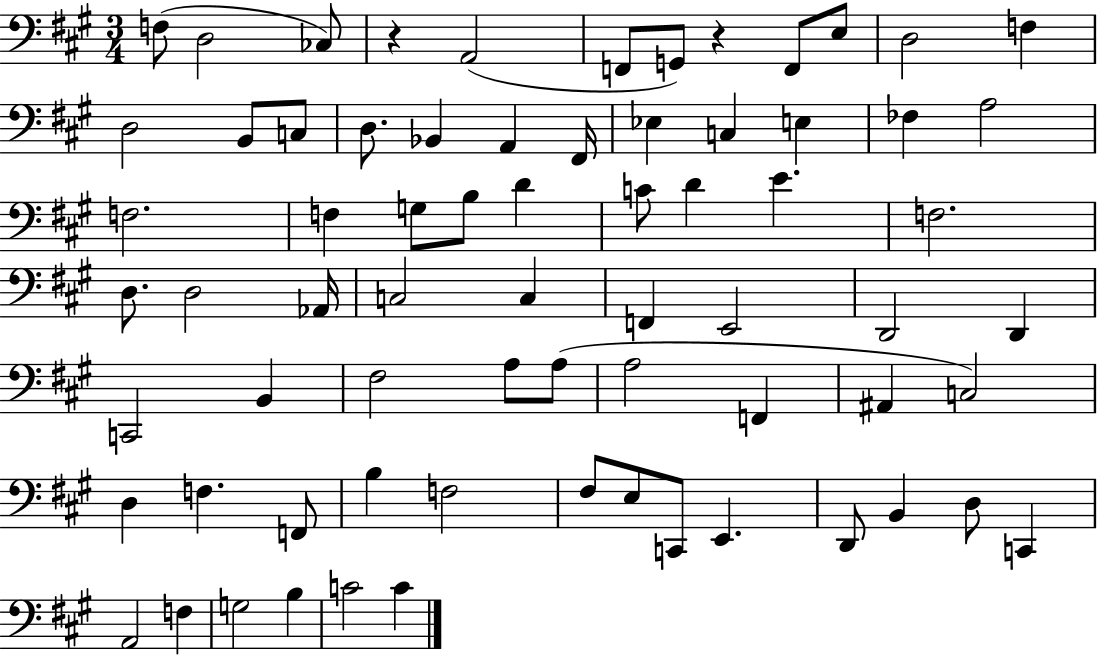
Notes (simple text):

F3/e D3/h Cb3/e R/q A2/h F2/e G2/e R/q F2/e E3/e D3/h F3/q D3/h B2/e C3/e D3/e. Bb2/q A2/q F#2/s Eb3/q C3/q E3/q Fb3/q A3/h F3/h. F3/q G3/e B3/e D4/q C4/e D4/q E4/q. F3/h. D3/e. D3/h Ab2/s C3/h C3/q F2/q E2/h D2/h D2/q C2/h B2/q F#3/h A3/e A3/e A3/h F2/q A#2/q C3/h D3/q F3/q. F2/e B3/q F3/h F#3/e E3/e C2/e E2/q. D2/e B2/q D3/e C2/q A2/h F3/q G3/h B3/q C4/h C4/q